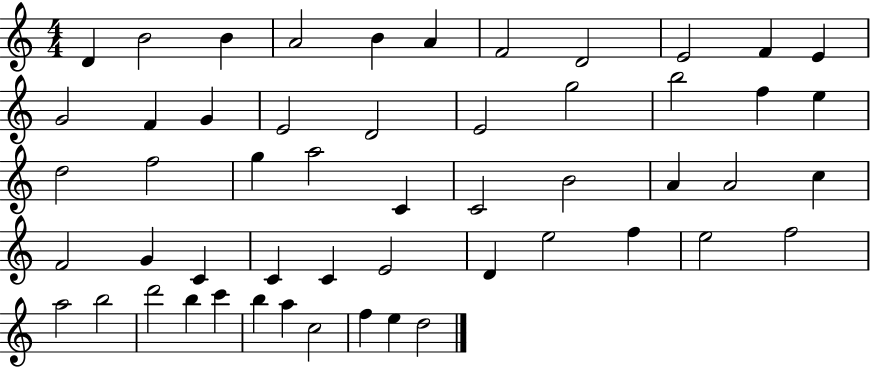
{
  \clef treble
  \numericTimeSignature
  \time 4/4
  \key c \major
  d'4 b'2 b'4 | a'2 b'4 a'4 | f'2 d'2 | e'2 f'4 e'4 | \break g'2 f'4 g'4 | e'2 d'2 | e'2 g''2 | b''2 f''4 e''4 | \break d''2 f''2 | g''4 a''2 c'4 | c'2 b'2 | a'4 a'2 c''4 | \break f'2 g'4 c'4 | c'4 c'4 e'2 | d'4 e''2 f''4 | e''2 f''2 | \break a''2 b''2 | d'''2 b''4 c'''4 | b''4 a''4 c''2 | f''4 e''4 d''2 | \break \bar "|."
}